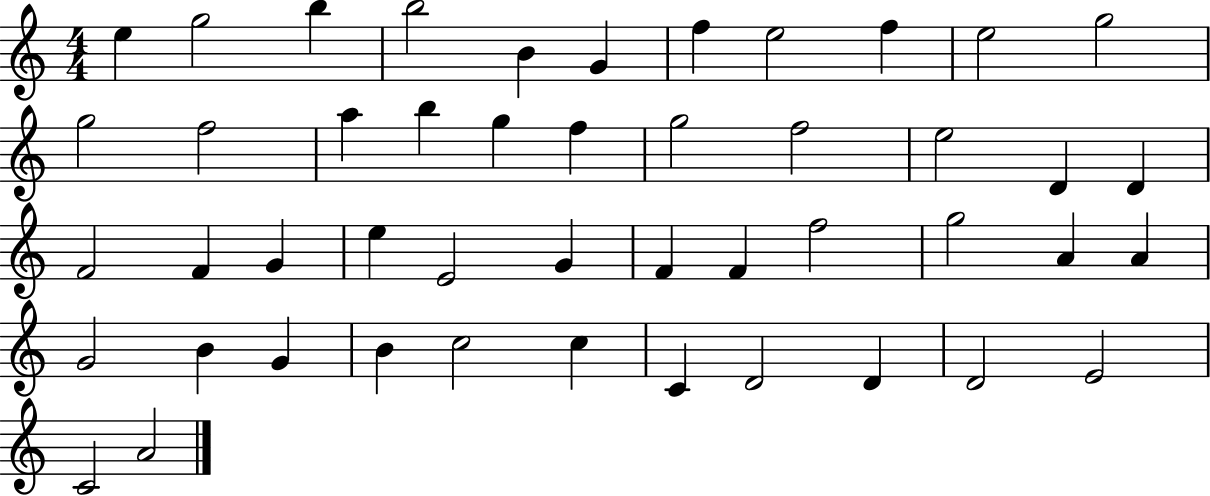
E5/q G5/h B5/q B5/h B4/q G4/q F5/q E5/h F5/q E5/h G5/h G5/h F5/h A5/q B5/q G5/q F5/q G5/h F5/h E5/h D4/q D4/q F4/h F4/q G4/q E5/q E4/h G4/q F4/q F4/q F5/h G5/h A4/q A4/q G4/h B4/q G4/q B4/q C5/h C5/q C4/q D4/h D4/q D4/h E4/h C4/h A4/h